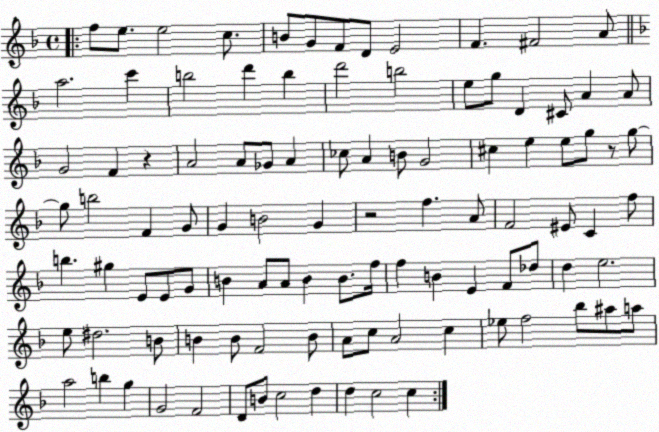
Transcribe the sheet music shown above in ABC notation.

X:1
T:
M:C
L:1/8
K:F
|: f e3/2 e4 c3/2 | =B G F D E4 | F3 ^F4 A ||
K:Dm
a6 c'2 | =b4 d'2 =b2 | d'4 =b4 | e g D2 ^C A2 A |
G4 F2 z2 | A4 A _G A2 | _c A2 =B G4 | ^c2 e2 e g z g- |
g =b4 F2 G | G2 =B4 G2 | z4 f3 A | F4 ^E C2 f |
=b3 ^g2 E E =G | =B2 A A =B2 =B3/2 f/2 | f2 =B2 E2 F _d | d2 e6 |
e ^d6 =B | =B2 =B F4 =B | A c A4 c2 | _e f4 b ^a =a |
a4 =b2 g2 | G4 F4 | D =B c4 d2 | d2 c4 c2 :|